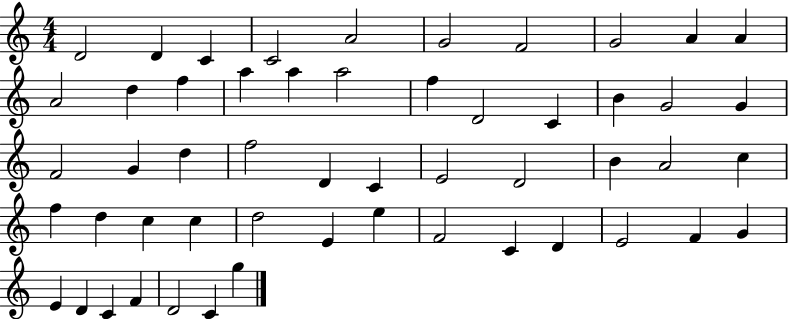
{
  \clef treble
  \numericTimeSignature
  \time 4/4
  \key c \major
  d'2 d'4 c'4 | c'2 a'2 | g'2 f'2 | g'2 a'4 a'4 | \break a'2 d''4 f''4 | a''4 a''4 a''2 | f''4 d'2 c'4 | b'4 g'2 g'4 | \break f'2 g'4 d''4 | f''2 d'4 c'4 | e'2 d'2 | b'4 a'2 c''4 | \break f''4 d''4 c''4 c''4 | d''2 e'4 e''4 | f'2 c'4 d'4 | e'2 f'4 g'4 | \break e'4 d'4 c'4 f'4 | d'2 c'4 g''4 | \bar "|."
}